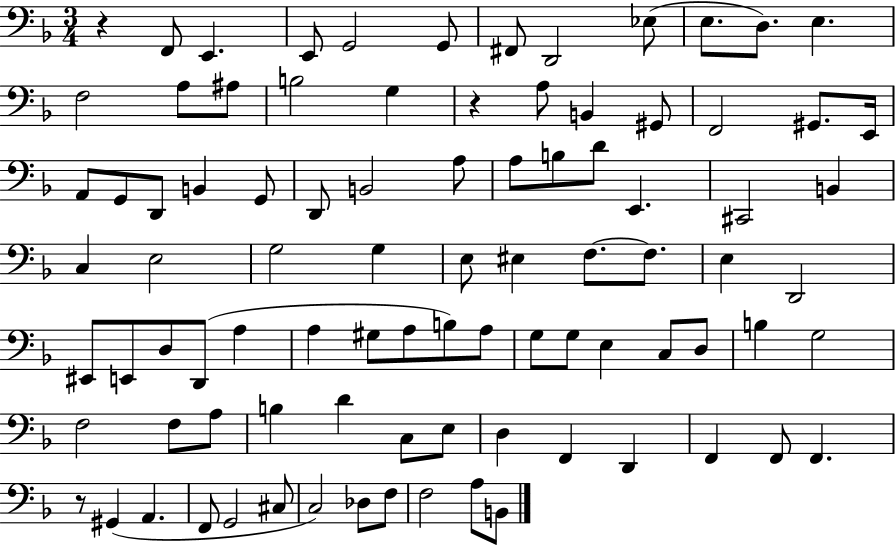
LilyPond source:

{
  \clef bass
  \numericTimeSignature
  \time 3/4
  \key f \major
  r4 f,8 e,4. | e,8 g,2 g,8 | fis,8 d,2 ees8( | e8. d8.) e4. | \break f2 a8 ais8 | b2 g4 | r4 a8 b,4 gis,8 | f,2 gis,8. e,16 | \break a,8 g,8 d,8 b,4 g,8 | d,8 b,2 a8 | a8 b8 d'8 e,4. | cis,2 b,4 | \break c4 e2 | g2 g4 | e8 eis4 f8.~ f8. | e4 d,2 | \break eis,8 e,8 d8 d,8( a4 | a4 gis8 a8 b8) a8 | g8 g8 e4 c8 d8 | b4 g2 | \break f2 f8 a8 | b4 d'4 c8 e8 | d4 f,4 d,4 | f,4 f,8 f,4. | \break r8 gis,4( a,4. | f,8 g,2 cis8 | c2) des8 f8 | f2 a8 b,8 | \break \bar "|."
}